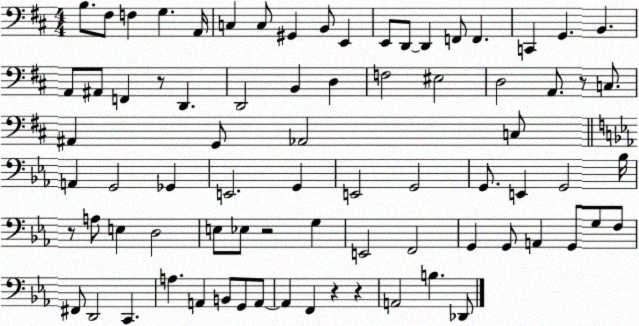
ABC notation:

X:1
T:
M:4/4
L:1/8
K:D clef=bass
B,3/2 F, =F,2 G,3 A,,/2 | =C,2 =C, ^G,,2 B,, E,,2 | E,, D,,- D,,2 =F,, =F,,3 | =C,,2 G,,3 B,,3 |
A,, ^A,, =F,,2 z D,,3 | D,,4 B,,2 D,2 | =F,4 ^E,4 | D,4 A,,3/2 z =C,3/2 |
^A,,2 G,, _A,,4 =C, ||
K:Cm clef=bass
=A,,2 G,,4 _G,,2 | =E,,6 G,,2 | =E,,4 G,,4 | G,,3/2 =E,,2 G,,4 B,/2 |
z =A, =E,2 D,4 | =E, _E, z4 G,2 | =E,,4 F,,4 | G,,2 G,, =A,,2 G,, G, F, |
^F,, D,,4 C,,3 | =A,3 =A,,2 =B,, G,, =A,,- | =A,,2 F,,2 z2 z2 | =A,,4 =B,3 _D,, |]